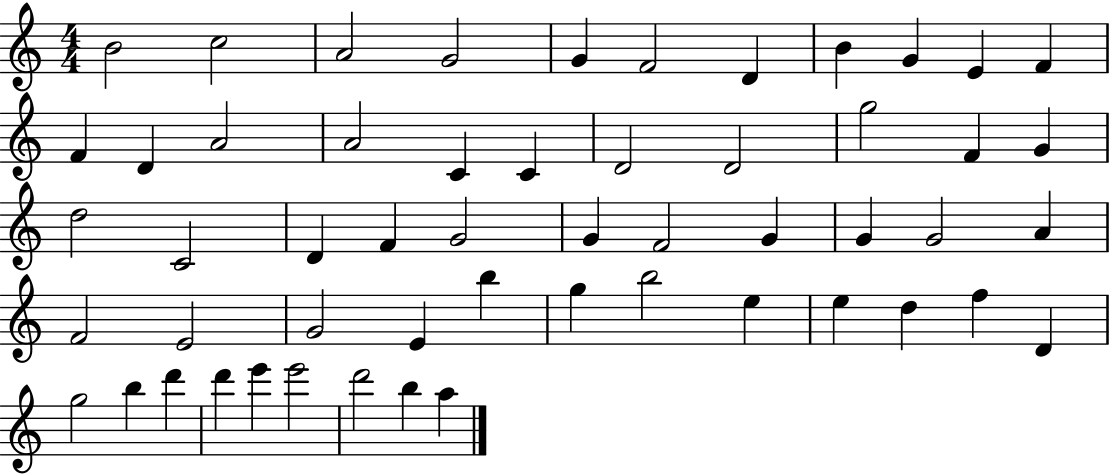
X:1
T:
M:4/4
L:1/8
K:C
B4 c4 | A4 G4 | G2 F4 D2 | B2 G2 E2 F2 |
F2 D2 A4 | A4 C2 C2 | D4 D4 | g4 F2 G2 |
d4 C4 | D2 F2 G4 | G2 F4 G2 | G2 G4 A2 |
F4 E4 | G4 E2 b2 | g2 b4 e2 | e2 d2 f2 D2 |
g4 b2 d'2 | d'2 e'2 e'4 | d'4 b2 a2 |]